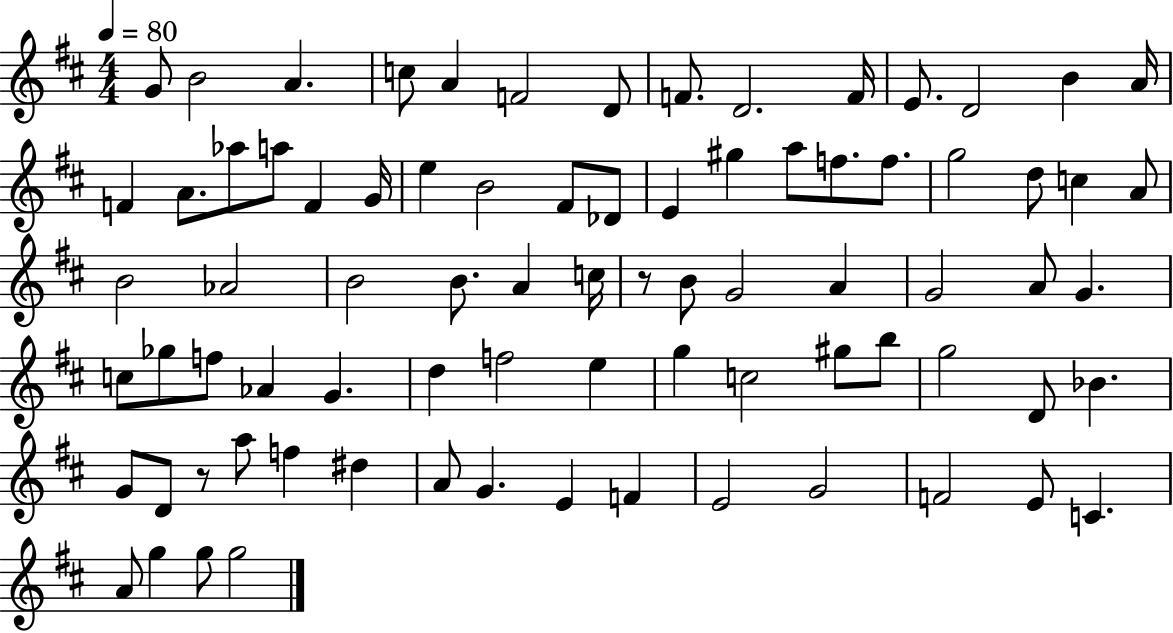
X:1
T:
M:4/4
L:1/8
Q:1/4=80
K:D
G B4 A3 | =c A2 =F4 D | =F3/2 D6 =F/2 | E3/2 D4 B2 A/2 |
=F2 A3/2 _a =a =F2 G/2 | e2 B4 F _D | E2 ^g2 a =f3/2 =f3/2 | g4 d =c2 A |
B4 _A4 | B4 B3/2 A2 =c/2 | z B G4 A2 | G4 A G3 |
=c _g =f _A2 =G3 | d2 =f4 e2 | g2 =c4 ^g b | g4 D _B3 |
G D z a =f2 ^d2 | A G3 E2 =F2 | E4 G4 | =F4 E =C3 |
A g2 g g4 |]